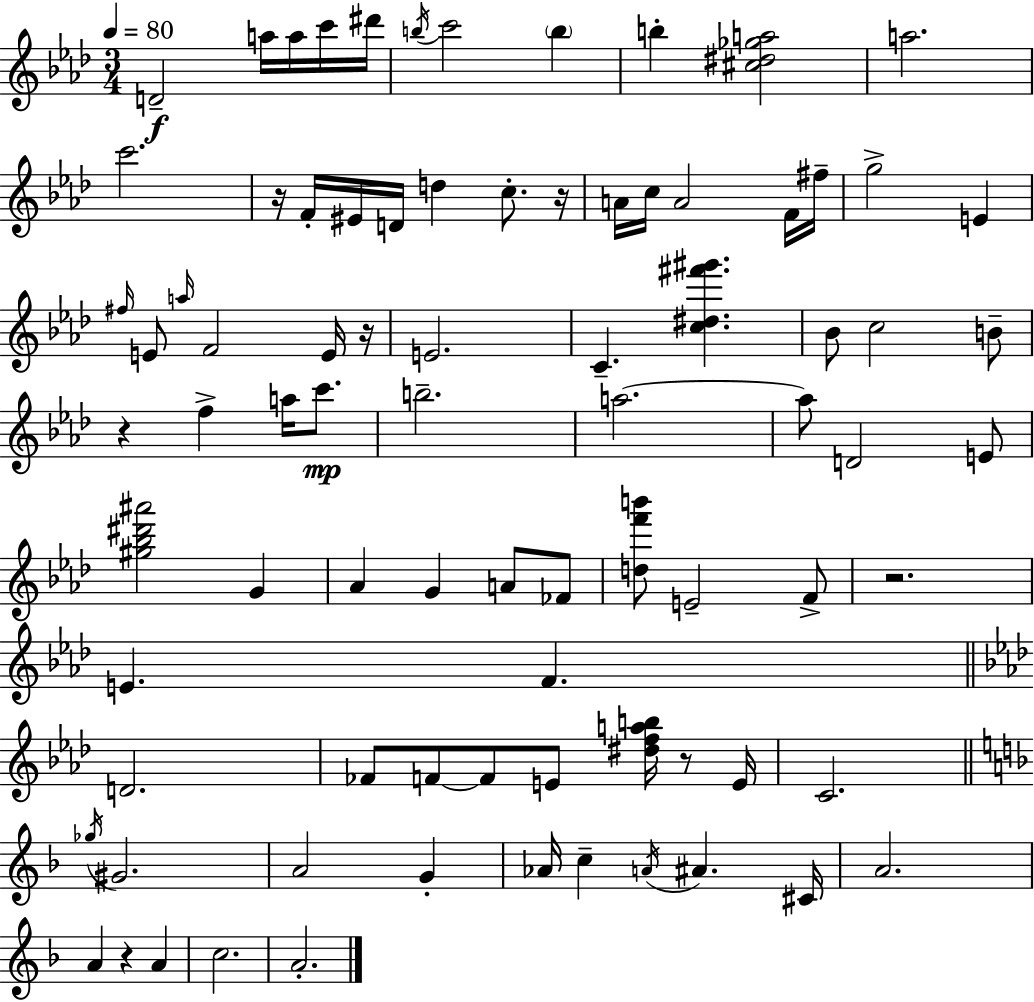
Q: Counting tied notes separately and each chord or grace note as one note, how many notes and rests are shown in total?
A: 83